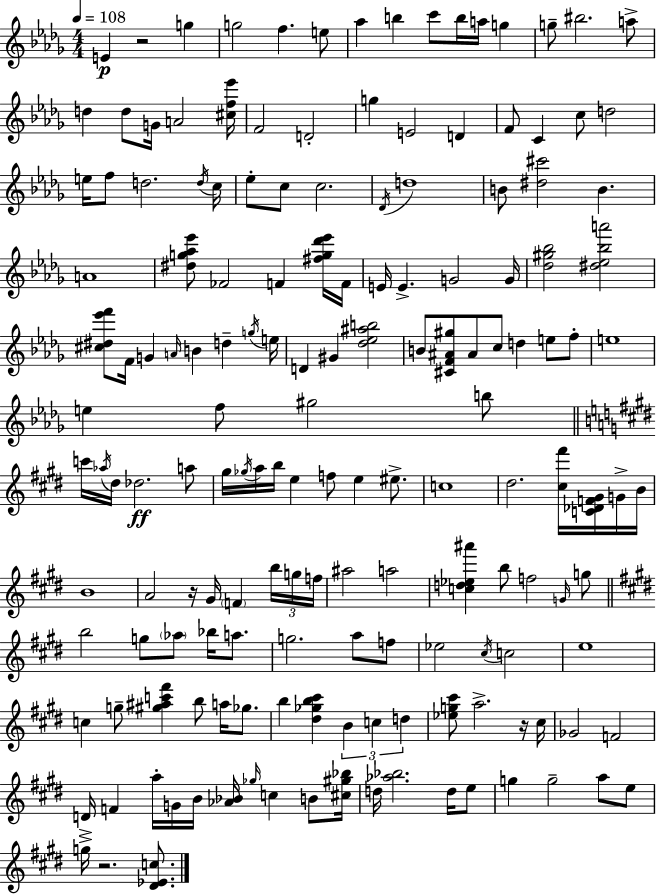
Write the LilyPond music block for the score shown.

{
  \clef treble
  \numericTimeSignature
  \time 4/4
  \key bes \minor
  \tempo 4 = 108
  e'4\p r2 g''4 | g''2 f''4. e''8 | aes''4 b''4 c'''8 b''16 a''16 g''4 | g''8-- bis''2. a''8-> | \break d''4 d''8 g'16 a'2 <cis'' f'' ees'''>16 | f'2 d'2-. | g''4 e'2 d'4 | f'8 c'4 c''8 d''2 | \break e''16 f''8 d''2. \acciaccatura { d''16 } c''16 | ees''8-. c''8 c''2. | \acciaccatura { des'16 } d''1 | b'8 <dis'' cis'''>2 b'4. | \break a'1 | <dis'' g'' aes'' ees'''>8 fes'2 f'4 <fis'' g'' des''' ees'''>16 f'16 | e'16 e'4.-> g'2 g'16 | <des'' gis'' bes''>2 <dis'' ees'' bes'' a'''>2 | \break <cis'' dis'' ees''' f'''>8 f'16 g'4 \grace { a'16 } b'4 d''4-- \acciaccatura { g''16 } e''16 | d'4 gis'4 <des'' ees'' ais'' b''>2 | b'8 <cis' f' ais' gis''>8 ais'8 c''8 d''4 e''8 f''8-. | e''1 | \break e''4 f''8 gis''2 b''8 | \bar "||" \break \key e \major c'''16 \acciaccatura { aes''16 } dis''16 des''2.\ff a''8 | gis''16 \acciaccatura { ges''16 } a''16 b''16 e''4 f''8 e''4 eis''8.-> | c''1 | dis''2. <cis'' fis'''>16 <c' des' f' gis'>16 g'16-> b'16 | \break b'1 | a'2 r16 gis'16 \parenthesize f'4 \tuplet 3/2 { b''16 g''16 f''16 } | ais''2 a''2 | <c'' d'' ees'' ais'''>4 b''8 f''2 \grace { g'16 } g''8 | \break \bar "||" \break \key e \major b''2 g''8 \parenthesize aes''8 bes''16 a''8. | g''2. a''8 f''8 | ees''2 \acciaccatura { cis''16 } c''2 | e''1 | \break c''4 g''8-- <gis'' ais'' c''' fis'''>4 b''8 a''16 ges''8. | b''4 <dis'' ges'' b'' cis'''>4 \tuplet 3/2 { b'4 c''4 d''4 } | <ees'' g'' cis'''>8 a''2.-> r16 cis''16 | ges'2 f'2 | \break d'16-> f'4 a''16-. g'16 b'16 <aes' bes'>16 \grace { ges''16 } c''4 b'8 <cis'' gis'' bes''>16 | d''16 <aes'' bes''>2. d''16 e''8 | g''4 g''2-- a''8 e''8 | g''16-> r2. <dis' ees' c''>8. | \break \bar "|."
}